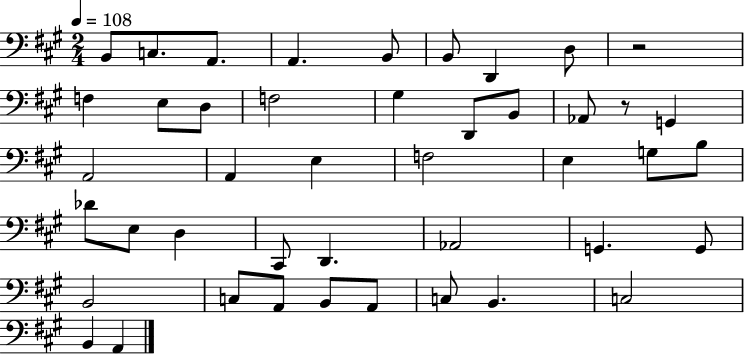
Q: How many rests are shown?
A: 2